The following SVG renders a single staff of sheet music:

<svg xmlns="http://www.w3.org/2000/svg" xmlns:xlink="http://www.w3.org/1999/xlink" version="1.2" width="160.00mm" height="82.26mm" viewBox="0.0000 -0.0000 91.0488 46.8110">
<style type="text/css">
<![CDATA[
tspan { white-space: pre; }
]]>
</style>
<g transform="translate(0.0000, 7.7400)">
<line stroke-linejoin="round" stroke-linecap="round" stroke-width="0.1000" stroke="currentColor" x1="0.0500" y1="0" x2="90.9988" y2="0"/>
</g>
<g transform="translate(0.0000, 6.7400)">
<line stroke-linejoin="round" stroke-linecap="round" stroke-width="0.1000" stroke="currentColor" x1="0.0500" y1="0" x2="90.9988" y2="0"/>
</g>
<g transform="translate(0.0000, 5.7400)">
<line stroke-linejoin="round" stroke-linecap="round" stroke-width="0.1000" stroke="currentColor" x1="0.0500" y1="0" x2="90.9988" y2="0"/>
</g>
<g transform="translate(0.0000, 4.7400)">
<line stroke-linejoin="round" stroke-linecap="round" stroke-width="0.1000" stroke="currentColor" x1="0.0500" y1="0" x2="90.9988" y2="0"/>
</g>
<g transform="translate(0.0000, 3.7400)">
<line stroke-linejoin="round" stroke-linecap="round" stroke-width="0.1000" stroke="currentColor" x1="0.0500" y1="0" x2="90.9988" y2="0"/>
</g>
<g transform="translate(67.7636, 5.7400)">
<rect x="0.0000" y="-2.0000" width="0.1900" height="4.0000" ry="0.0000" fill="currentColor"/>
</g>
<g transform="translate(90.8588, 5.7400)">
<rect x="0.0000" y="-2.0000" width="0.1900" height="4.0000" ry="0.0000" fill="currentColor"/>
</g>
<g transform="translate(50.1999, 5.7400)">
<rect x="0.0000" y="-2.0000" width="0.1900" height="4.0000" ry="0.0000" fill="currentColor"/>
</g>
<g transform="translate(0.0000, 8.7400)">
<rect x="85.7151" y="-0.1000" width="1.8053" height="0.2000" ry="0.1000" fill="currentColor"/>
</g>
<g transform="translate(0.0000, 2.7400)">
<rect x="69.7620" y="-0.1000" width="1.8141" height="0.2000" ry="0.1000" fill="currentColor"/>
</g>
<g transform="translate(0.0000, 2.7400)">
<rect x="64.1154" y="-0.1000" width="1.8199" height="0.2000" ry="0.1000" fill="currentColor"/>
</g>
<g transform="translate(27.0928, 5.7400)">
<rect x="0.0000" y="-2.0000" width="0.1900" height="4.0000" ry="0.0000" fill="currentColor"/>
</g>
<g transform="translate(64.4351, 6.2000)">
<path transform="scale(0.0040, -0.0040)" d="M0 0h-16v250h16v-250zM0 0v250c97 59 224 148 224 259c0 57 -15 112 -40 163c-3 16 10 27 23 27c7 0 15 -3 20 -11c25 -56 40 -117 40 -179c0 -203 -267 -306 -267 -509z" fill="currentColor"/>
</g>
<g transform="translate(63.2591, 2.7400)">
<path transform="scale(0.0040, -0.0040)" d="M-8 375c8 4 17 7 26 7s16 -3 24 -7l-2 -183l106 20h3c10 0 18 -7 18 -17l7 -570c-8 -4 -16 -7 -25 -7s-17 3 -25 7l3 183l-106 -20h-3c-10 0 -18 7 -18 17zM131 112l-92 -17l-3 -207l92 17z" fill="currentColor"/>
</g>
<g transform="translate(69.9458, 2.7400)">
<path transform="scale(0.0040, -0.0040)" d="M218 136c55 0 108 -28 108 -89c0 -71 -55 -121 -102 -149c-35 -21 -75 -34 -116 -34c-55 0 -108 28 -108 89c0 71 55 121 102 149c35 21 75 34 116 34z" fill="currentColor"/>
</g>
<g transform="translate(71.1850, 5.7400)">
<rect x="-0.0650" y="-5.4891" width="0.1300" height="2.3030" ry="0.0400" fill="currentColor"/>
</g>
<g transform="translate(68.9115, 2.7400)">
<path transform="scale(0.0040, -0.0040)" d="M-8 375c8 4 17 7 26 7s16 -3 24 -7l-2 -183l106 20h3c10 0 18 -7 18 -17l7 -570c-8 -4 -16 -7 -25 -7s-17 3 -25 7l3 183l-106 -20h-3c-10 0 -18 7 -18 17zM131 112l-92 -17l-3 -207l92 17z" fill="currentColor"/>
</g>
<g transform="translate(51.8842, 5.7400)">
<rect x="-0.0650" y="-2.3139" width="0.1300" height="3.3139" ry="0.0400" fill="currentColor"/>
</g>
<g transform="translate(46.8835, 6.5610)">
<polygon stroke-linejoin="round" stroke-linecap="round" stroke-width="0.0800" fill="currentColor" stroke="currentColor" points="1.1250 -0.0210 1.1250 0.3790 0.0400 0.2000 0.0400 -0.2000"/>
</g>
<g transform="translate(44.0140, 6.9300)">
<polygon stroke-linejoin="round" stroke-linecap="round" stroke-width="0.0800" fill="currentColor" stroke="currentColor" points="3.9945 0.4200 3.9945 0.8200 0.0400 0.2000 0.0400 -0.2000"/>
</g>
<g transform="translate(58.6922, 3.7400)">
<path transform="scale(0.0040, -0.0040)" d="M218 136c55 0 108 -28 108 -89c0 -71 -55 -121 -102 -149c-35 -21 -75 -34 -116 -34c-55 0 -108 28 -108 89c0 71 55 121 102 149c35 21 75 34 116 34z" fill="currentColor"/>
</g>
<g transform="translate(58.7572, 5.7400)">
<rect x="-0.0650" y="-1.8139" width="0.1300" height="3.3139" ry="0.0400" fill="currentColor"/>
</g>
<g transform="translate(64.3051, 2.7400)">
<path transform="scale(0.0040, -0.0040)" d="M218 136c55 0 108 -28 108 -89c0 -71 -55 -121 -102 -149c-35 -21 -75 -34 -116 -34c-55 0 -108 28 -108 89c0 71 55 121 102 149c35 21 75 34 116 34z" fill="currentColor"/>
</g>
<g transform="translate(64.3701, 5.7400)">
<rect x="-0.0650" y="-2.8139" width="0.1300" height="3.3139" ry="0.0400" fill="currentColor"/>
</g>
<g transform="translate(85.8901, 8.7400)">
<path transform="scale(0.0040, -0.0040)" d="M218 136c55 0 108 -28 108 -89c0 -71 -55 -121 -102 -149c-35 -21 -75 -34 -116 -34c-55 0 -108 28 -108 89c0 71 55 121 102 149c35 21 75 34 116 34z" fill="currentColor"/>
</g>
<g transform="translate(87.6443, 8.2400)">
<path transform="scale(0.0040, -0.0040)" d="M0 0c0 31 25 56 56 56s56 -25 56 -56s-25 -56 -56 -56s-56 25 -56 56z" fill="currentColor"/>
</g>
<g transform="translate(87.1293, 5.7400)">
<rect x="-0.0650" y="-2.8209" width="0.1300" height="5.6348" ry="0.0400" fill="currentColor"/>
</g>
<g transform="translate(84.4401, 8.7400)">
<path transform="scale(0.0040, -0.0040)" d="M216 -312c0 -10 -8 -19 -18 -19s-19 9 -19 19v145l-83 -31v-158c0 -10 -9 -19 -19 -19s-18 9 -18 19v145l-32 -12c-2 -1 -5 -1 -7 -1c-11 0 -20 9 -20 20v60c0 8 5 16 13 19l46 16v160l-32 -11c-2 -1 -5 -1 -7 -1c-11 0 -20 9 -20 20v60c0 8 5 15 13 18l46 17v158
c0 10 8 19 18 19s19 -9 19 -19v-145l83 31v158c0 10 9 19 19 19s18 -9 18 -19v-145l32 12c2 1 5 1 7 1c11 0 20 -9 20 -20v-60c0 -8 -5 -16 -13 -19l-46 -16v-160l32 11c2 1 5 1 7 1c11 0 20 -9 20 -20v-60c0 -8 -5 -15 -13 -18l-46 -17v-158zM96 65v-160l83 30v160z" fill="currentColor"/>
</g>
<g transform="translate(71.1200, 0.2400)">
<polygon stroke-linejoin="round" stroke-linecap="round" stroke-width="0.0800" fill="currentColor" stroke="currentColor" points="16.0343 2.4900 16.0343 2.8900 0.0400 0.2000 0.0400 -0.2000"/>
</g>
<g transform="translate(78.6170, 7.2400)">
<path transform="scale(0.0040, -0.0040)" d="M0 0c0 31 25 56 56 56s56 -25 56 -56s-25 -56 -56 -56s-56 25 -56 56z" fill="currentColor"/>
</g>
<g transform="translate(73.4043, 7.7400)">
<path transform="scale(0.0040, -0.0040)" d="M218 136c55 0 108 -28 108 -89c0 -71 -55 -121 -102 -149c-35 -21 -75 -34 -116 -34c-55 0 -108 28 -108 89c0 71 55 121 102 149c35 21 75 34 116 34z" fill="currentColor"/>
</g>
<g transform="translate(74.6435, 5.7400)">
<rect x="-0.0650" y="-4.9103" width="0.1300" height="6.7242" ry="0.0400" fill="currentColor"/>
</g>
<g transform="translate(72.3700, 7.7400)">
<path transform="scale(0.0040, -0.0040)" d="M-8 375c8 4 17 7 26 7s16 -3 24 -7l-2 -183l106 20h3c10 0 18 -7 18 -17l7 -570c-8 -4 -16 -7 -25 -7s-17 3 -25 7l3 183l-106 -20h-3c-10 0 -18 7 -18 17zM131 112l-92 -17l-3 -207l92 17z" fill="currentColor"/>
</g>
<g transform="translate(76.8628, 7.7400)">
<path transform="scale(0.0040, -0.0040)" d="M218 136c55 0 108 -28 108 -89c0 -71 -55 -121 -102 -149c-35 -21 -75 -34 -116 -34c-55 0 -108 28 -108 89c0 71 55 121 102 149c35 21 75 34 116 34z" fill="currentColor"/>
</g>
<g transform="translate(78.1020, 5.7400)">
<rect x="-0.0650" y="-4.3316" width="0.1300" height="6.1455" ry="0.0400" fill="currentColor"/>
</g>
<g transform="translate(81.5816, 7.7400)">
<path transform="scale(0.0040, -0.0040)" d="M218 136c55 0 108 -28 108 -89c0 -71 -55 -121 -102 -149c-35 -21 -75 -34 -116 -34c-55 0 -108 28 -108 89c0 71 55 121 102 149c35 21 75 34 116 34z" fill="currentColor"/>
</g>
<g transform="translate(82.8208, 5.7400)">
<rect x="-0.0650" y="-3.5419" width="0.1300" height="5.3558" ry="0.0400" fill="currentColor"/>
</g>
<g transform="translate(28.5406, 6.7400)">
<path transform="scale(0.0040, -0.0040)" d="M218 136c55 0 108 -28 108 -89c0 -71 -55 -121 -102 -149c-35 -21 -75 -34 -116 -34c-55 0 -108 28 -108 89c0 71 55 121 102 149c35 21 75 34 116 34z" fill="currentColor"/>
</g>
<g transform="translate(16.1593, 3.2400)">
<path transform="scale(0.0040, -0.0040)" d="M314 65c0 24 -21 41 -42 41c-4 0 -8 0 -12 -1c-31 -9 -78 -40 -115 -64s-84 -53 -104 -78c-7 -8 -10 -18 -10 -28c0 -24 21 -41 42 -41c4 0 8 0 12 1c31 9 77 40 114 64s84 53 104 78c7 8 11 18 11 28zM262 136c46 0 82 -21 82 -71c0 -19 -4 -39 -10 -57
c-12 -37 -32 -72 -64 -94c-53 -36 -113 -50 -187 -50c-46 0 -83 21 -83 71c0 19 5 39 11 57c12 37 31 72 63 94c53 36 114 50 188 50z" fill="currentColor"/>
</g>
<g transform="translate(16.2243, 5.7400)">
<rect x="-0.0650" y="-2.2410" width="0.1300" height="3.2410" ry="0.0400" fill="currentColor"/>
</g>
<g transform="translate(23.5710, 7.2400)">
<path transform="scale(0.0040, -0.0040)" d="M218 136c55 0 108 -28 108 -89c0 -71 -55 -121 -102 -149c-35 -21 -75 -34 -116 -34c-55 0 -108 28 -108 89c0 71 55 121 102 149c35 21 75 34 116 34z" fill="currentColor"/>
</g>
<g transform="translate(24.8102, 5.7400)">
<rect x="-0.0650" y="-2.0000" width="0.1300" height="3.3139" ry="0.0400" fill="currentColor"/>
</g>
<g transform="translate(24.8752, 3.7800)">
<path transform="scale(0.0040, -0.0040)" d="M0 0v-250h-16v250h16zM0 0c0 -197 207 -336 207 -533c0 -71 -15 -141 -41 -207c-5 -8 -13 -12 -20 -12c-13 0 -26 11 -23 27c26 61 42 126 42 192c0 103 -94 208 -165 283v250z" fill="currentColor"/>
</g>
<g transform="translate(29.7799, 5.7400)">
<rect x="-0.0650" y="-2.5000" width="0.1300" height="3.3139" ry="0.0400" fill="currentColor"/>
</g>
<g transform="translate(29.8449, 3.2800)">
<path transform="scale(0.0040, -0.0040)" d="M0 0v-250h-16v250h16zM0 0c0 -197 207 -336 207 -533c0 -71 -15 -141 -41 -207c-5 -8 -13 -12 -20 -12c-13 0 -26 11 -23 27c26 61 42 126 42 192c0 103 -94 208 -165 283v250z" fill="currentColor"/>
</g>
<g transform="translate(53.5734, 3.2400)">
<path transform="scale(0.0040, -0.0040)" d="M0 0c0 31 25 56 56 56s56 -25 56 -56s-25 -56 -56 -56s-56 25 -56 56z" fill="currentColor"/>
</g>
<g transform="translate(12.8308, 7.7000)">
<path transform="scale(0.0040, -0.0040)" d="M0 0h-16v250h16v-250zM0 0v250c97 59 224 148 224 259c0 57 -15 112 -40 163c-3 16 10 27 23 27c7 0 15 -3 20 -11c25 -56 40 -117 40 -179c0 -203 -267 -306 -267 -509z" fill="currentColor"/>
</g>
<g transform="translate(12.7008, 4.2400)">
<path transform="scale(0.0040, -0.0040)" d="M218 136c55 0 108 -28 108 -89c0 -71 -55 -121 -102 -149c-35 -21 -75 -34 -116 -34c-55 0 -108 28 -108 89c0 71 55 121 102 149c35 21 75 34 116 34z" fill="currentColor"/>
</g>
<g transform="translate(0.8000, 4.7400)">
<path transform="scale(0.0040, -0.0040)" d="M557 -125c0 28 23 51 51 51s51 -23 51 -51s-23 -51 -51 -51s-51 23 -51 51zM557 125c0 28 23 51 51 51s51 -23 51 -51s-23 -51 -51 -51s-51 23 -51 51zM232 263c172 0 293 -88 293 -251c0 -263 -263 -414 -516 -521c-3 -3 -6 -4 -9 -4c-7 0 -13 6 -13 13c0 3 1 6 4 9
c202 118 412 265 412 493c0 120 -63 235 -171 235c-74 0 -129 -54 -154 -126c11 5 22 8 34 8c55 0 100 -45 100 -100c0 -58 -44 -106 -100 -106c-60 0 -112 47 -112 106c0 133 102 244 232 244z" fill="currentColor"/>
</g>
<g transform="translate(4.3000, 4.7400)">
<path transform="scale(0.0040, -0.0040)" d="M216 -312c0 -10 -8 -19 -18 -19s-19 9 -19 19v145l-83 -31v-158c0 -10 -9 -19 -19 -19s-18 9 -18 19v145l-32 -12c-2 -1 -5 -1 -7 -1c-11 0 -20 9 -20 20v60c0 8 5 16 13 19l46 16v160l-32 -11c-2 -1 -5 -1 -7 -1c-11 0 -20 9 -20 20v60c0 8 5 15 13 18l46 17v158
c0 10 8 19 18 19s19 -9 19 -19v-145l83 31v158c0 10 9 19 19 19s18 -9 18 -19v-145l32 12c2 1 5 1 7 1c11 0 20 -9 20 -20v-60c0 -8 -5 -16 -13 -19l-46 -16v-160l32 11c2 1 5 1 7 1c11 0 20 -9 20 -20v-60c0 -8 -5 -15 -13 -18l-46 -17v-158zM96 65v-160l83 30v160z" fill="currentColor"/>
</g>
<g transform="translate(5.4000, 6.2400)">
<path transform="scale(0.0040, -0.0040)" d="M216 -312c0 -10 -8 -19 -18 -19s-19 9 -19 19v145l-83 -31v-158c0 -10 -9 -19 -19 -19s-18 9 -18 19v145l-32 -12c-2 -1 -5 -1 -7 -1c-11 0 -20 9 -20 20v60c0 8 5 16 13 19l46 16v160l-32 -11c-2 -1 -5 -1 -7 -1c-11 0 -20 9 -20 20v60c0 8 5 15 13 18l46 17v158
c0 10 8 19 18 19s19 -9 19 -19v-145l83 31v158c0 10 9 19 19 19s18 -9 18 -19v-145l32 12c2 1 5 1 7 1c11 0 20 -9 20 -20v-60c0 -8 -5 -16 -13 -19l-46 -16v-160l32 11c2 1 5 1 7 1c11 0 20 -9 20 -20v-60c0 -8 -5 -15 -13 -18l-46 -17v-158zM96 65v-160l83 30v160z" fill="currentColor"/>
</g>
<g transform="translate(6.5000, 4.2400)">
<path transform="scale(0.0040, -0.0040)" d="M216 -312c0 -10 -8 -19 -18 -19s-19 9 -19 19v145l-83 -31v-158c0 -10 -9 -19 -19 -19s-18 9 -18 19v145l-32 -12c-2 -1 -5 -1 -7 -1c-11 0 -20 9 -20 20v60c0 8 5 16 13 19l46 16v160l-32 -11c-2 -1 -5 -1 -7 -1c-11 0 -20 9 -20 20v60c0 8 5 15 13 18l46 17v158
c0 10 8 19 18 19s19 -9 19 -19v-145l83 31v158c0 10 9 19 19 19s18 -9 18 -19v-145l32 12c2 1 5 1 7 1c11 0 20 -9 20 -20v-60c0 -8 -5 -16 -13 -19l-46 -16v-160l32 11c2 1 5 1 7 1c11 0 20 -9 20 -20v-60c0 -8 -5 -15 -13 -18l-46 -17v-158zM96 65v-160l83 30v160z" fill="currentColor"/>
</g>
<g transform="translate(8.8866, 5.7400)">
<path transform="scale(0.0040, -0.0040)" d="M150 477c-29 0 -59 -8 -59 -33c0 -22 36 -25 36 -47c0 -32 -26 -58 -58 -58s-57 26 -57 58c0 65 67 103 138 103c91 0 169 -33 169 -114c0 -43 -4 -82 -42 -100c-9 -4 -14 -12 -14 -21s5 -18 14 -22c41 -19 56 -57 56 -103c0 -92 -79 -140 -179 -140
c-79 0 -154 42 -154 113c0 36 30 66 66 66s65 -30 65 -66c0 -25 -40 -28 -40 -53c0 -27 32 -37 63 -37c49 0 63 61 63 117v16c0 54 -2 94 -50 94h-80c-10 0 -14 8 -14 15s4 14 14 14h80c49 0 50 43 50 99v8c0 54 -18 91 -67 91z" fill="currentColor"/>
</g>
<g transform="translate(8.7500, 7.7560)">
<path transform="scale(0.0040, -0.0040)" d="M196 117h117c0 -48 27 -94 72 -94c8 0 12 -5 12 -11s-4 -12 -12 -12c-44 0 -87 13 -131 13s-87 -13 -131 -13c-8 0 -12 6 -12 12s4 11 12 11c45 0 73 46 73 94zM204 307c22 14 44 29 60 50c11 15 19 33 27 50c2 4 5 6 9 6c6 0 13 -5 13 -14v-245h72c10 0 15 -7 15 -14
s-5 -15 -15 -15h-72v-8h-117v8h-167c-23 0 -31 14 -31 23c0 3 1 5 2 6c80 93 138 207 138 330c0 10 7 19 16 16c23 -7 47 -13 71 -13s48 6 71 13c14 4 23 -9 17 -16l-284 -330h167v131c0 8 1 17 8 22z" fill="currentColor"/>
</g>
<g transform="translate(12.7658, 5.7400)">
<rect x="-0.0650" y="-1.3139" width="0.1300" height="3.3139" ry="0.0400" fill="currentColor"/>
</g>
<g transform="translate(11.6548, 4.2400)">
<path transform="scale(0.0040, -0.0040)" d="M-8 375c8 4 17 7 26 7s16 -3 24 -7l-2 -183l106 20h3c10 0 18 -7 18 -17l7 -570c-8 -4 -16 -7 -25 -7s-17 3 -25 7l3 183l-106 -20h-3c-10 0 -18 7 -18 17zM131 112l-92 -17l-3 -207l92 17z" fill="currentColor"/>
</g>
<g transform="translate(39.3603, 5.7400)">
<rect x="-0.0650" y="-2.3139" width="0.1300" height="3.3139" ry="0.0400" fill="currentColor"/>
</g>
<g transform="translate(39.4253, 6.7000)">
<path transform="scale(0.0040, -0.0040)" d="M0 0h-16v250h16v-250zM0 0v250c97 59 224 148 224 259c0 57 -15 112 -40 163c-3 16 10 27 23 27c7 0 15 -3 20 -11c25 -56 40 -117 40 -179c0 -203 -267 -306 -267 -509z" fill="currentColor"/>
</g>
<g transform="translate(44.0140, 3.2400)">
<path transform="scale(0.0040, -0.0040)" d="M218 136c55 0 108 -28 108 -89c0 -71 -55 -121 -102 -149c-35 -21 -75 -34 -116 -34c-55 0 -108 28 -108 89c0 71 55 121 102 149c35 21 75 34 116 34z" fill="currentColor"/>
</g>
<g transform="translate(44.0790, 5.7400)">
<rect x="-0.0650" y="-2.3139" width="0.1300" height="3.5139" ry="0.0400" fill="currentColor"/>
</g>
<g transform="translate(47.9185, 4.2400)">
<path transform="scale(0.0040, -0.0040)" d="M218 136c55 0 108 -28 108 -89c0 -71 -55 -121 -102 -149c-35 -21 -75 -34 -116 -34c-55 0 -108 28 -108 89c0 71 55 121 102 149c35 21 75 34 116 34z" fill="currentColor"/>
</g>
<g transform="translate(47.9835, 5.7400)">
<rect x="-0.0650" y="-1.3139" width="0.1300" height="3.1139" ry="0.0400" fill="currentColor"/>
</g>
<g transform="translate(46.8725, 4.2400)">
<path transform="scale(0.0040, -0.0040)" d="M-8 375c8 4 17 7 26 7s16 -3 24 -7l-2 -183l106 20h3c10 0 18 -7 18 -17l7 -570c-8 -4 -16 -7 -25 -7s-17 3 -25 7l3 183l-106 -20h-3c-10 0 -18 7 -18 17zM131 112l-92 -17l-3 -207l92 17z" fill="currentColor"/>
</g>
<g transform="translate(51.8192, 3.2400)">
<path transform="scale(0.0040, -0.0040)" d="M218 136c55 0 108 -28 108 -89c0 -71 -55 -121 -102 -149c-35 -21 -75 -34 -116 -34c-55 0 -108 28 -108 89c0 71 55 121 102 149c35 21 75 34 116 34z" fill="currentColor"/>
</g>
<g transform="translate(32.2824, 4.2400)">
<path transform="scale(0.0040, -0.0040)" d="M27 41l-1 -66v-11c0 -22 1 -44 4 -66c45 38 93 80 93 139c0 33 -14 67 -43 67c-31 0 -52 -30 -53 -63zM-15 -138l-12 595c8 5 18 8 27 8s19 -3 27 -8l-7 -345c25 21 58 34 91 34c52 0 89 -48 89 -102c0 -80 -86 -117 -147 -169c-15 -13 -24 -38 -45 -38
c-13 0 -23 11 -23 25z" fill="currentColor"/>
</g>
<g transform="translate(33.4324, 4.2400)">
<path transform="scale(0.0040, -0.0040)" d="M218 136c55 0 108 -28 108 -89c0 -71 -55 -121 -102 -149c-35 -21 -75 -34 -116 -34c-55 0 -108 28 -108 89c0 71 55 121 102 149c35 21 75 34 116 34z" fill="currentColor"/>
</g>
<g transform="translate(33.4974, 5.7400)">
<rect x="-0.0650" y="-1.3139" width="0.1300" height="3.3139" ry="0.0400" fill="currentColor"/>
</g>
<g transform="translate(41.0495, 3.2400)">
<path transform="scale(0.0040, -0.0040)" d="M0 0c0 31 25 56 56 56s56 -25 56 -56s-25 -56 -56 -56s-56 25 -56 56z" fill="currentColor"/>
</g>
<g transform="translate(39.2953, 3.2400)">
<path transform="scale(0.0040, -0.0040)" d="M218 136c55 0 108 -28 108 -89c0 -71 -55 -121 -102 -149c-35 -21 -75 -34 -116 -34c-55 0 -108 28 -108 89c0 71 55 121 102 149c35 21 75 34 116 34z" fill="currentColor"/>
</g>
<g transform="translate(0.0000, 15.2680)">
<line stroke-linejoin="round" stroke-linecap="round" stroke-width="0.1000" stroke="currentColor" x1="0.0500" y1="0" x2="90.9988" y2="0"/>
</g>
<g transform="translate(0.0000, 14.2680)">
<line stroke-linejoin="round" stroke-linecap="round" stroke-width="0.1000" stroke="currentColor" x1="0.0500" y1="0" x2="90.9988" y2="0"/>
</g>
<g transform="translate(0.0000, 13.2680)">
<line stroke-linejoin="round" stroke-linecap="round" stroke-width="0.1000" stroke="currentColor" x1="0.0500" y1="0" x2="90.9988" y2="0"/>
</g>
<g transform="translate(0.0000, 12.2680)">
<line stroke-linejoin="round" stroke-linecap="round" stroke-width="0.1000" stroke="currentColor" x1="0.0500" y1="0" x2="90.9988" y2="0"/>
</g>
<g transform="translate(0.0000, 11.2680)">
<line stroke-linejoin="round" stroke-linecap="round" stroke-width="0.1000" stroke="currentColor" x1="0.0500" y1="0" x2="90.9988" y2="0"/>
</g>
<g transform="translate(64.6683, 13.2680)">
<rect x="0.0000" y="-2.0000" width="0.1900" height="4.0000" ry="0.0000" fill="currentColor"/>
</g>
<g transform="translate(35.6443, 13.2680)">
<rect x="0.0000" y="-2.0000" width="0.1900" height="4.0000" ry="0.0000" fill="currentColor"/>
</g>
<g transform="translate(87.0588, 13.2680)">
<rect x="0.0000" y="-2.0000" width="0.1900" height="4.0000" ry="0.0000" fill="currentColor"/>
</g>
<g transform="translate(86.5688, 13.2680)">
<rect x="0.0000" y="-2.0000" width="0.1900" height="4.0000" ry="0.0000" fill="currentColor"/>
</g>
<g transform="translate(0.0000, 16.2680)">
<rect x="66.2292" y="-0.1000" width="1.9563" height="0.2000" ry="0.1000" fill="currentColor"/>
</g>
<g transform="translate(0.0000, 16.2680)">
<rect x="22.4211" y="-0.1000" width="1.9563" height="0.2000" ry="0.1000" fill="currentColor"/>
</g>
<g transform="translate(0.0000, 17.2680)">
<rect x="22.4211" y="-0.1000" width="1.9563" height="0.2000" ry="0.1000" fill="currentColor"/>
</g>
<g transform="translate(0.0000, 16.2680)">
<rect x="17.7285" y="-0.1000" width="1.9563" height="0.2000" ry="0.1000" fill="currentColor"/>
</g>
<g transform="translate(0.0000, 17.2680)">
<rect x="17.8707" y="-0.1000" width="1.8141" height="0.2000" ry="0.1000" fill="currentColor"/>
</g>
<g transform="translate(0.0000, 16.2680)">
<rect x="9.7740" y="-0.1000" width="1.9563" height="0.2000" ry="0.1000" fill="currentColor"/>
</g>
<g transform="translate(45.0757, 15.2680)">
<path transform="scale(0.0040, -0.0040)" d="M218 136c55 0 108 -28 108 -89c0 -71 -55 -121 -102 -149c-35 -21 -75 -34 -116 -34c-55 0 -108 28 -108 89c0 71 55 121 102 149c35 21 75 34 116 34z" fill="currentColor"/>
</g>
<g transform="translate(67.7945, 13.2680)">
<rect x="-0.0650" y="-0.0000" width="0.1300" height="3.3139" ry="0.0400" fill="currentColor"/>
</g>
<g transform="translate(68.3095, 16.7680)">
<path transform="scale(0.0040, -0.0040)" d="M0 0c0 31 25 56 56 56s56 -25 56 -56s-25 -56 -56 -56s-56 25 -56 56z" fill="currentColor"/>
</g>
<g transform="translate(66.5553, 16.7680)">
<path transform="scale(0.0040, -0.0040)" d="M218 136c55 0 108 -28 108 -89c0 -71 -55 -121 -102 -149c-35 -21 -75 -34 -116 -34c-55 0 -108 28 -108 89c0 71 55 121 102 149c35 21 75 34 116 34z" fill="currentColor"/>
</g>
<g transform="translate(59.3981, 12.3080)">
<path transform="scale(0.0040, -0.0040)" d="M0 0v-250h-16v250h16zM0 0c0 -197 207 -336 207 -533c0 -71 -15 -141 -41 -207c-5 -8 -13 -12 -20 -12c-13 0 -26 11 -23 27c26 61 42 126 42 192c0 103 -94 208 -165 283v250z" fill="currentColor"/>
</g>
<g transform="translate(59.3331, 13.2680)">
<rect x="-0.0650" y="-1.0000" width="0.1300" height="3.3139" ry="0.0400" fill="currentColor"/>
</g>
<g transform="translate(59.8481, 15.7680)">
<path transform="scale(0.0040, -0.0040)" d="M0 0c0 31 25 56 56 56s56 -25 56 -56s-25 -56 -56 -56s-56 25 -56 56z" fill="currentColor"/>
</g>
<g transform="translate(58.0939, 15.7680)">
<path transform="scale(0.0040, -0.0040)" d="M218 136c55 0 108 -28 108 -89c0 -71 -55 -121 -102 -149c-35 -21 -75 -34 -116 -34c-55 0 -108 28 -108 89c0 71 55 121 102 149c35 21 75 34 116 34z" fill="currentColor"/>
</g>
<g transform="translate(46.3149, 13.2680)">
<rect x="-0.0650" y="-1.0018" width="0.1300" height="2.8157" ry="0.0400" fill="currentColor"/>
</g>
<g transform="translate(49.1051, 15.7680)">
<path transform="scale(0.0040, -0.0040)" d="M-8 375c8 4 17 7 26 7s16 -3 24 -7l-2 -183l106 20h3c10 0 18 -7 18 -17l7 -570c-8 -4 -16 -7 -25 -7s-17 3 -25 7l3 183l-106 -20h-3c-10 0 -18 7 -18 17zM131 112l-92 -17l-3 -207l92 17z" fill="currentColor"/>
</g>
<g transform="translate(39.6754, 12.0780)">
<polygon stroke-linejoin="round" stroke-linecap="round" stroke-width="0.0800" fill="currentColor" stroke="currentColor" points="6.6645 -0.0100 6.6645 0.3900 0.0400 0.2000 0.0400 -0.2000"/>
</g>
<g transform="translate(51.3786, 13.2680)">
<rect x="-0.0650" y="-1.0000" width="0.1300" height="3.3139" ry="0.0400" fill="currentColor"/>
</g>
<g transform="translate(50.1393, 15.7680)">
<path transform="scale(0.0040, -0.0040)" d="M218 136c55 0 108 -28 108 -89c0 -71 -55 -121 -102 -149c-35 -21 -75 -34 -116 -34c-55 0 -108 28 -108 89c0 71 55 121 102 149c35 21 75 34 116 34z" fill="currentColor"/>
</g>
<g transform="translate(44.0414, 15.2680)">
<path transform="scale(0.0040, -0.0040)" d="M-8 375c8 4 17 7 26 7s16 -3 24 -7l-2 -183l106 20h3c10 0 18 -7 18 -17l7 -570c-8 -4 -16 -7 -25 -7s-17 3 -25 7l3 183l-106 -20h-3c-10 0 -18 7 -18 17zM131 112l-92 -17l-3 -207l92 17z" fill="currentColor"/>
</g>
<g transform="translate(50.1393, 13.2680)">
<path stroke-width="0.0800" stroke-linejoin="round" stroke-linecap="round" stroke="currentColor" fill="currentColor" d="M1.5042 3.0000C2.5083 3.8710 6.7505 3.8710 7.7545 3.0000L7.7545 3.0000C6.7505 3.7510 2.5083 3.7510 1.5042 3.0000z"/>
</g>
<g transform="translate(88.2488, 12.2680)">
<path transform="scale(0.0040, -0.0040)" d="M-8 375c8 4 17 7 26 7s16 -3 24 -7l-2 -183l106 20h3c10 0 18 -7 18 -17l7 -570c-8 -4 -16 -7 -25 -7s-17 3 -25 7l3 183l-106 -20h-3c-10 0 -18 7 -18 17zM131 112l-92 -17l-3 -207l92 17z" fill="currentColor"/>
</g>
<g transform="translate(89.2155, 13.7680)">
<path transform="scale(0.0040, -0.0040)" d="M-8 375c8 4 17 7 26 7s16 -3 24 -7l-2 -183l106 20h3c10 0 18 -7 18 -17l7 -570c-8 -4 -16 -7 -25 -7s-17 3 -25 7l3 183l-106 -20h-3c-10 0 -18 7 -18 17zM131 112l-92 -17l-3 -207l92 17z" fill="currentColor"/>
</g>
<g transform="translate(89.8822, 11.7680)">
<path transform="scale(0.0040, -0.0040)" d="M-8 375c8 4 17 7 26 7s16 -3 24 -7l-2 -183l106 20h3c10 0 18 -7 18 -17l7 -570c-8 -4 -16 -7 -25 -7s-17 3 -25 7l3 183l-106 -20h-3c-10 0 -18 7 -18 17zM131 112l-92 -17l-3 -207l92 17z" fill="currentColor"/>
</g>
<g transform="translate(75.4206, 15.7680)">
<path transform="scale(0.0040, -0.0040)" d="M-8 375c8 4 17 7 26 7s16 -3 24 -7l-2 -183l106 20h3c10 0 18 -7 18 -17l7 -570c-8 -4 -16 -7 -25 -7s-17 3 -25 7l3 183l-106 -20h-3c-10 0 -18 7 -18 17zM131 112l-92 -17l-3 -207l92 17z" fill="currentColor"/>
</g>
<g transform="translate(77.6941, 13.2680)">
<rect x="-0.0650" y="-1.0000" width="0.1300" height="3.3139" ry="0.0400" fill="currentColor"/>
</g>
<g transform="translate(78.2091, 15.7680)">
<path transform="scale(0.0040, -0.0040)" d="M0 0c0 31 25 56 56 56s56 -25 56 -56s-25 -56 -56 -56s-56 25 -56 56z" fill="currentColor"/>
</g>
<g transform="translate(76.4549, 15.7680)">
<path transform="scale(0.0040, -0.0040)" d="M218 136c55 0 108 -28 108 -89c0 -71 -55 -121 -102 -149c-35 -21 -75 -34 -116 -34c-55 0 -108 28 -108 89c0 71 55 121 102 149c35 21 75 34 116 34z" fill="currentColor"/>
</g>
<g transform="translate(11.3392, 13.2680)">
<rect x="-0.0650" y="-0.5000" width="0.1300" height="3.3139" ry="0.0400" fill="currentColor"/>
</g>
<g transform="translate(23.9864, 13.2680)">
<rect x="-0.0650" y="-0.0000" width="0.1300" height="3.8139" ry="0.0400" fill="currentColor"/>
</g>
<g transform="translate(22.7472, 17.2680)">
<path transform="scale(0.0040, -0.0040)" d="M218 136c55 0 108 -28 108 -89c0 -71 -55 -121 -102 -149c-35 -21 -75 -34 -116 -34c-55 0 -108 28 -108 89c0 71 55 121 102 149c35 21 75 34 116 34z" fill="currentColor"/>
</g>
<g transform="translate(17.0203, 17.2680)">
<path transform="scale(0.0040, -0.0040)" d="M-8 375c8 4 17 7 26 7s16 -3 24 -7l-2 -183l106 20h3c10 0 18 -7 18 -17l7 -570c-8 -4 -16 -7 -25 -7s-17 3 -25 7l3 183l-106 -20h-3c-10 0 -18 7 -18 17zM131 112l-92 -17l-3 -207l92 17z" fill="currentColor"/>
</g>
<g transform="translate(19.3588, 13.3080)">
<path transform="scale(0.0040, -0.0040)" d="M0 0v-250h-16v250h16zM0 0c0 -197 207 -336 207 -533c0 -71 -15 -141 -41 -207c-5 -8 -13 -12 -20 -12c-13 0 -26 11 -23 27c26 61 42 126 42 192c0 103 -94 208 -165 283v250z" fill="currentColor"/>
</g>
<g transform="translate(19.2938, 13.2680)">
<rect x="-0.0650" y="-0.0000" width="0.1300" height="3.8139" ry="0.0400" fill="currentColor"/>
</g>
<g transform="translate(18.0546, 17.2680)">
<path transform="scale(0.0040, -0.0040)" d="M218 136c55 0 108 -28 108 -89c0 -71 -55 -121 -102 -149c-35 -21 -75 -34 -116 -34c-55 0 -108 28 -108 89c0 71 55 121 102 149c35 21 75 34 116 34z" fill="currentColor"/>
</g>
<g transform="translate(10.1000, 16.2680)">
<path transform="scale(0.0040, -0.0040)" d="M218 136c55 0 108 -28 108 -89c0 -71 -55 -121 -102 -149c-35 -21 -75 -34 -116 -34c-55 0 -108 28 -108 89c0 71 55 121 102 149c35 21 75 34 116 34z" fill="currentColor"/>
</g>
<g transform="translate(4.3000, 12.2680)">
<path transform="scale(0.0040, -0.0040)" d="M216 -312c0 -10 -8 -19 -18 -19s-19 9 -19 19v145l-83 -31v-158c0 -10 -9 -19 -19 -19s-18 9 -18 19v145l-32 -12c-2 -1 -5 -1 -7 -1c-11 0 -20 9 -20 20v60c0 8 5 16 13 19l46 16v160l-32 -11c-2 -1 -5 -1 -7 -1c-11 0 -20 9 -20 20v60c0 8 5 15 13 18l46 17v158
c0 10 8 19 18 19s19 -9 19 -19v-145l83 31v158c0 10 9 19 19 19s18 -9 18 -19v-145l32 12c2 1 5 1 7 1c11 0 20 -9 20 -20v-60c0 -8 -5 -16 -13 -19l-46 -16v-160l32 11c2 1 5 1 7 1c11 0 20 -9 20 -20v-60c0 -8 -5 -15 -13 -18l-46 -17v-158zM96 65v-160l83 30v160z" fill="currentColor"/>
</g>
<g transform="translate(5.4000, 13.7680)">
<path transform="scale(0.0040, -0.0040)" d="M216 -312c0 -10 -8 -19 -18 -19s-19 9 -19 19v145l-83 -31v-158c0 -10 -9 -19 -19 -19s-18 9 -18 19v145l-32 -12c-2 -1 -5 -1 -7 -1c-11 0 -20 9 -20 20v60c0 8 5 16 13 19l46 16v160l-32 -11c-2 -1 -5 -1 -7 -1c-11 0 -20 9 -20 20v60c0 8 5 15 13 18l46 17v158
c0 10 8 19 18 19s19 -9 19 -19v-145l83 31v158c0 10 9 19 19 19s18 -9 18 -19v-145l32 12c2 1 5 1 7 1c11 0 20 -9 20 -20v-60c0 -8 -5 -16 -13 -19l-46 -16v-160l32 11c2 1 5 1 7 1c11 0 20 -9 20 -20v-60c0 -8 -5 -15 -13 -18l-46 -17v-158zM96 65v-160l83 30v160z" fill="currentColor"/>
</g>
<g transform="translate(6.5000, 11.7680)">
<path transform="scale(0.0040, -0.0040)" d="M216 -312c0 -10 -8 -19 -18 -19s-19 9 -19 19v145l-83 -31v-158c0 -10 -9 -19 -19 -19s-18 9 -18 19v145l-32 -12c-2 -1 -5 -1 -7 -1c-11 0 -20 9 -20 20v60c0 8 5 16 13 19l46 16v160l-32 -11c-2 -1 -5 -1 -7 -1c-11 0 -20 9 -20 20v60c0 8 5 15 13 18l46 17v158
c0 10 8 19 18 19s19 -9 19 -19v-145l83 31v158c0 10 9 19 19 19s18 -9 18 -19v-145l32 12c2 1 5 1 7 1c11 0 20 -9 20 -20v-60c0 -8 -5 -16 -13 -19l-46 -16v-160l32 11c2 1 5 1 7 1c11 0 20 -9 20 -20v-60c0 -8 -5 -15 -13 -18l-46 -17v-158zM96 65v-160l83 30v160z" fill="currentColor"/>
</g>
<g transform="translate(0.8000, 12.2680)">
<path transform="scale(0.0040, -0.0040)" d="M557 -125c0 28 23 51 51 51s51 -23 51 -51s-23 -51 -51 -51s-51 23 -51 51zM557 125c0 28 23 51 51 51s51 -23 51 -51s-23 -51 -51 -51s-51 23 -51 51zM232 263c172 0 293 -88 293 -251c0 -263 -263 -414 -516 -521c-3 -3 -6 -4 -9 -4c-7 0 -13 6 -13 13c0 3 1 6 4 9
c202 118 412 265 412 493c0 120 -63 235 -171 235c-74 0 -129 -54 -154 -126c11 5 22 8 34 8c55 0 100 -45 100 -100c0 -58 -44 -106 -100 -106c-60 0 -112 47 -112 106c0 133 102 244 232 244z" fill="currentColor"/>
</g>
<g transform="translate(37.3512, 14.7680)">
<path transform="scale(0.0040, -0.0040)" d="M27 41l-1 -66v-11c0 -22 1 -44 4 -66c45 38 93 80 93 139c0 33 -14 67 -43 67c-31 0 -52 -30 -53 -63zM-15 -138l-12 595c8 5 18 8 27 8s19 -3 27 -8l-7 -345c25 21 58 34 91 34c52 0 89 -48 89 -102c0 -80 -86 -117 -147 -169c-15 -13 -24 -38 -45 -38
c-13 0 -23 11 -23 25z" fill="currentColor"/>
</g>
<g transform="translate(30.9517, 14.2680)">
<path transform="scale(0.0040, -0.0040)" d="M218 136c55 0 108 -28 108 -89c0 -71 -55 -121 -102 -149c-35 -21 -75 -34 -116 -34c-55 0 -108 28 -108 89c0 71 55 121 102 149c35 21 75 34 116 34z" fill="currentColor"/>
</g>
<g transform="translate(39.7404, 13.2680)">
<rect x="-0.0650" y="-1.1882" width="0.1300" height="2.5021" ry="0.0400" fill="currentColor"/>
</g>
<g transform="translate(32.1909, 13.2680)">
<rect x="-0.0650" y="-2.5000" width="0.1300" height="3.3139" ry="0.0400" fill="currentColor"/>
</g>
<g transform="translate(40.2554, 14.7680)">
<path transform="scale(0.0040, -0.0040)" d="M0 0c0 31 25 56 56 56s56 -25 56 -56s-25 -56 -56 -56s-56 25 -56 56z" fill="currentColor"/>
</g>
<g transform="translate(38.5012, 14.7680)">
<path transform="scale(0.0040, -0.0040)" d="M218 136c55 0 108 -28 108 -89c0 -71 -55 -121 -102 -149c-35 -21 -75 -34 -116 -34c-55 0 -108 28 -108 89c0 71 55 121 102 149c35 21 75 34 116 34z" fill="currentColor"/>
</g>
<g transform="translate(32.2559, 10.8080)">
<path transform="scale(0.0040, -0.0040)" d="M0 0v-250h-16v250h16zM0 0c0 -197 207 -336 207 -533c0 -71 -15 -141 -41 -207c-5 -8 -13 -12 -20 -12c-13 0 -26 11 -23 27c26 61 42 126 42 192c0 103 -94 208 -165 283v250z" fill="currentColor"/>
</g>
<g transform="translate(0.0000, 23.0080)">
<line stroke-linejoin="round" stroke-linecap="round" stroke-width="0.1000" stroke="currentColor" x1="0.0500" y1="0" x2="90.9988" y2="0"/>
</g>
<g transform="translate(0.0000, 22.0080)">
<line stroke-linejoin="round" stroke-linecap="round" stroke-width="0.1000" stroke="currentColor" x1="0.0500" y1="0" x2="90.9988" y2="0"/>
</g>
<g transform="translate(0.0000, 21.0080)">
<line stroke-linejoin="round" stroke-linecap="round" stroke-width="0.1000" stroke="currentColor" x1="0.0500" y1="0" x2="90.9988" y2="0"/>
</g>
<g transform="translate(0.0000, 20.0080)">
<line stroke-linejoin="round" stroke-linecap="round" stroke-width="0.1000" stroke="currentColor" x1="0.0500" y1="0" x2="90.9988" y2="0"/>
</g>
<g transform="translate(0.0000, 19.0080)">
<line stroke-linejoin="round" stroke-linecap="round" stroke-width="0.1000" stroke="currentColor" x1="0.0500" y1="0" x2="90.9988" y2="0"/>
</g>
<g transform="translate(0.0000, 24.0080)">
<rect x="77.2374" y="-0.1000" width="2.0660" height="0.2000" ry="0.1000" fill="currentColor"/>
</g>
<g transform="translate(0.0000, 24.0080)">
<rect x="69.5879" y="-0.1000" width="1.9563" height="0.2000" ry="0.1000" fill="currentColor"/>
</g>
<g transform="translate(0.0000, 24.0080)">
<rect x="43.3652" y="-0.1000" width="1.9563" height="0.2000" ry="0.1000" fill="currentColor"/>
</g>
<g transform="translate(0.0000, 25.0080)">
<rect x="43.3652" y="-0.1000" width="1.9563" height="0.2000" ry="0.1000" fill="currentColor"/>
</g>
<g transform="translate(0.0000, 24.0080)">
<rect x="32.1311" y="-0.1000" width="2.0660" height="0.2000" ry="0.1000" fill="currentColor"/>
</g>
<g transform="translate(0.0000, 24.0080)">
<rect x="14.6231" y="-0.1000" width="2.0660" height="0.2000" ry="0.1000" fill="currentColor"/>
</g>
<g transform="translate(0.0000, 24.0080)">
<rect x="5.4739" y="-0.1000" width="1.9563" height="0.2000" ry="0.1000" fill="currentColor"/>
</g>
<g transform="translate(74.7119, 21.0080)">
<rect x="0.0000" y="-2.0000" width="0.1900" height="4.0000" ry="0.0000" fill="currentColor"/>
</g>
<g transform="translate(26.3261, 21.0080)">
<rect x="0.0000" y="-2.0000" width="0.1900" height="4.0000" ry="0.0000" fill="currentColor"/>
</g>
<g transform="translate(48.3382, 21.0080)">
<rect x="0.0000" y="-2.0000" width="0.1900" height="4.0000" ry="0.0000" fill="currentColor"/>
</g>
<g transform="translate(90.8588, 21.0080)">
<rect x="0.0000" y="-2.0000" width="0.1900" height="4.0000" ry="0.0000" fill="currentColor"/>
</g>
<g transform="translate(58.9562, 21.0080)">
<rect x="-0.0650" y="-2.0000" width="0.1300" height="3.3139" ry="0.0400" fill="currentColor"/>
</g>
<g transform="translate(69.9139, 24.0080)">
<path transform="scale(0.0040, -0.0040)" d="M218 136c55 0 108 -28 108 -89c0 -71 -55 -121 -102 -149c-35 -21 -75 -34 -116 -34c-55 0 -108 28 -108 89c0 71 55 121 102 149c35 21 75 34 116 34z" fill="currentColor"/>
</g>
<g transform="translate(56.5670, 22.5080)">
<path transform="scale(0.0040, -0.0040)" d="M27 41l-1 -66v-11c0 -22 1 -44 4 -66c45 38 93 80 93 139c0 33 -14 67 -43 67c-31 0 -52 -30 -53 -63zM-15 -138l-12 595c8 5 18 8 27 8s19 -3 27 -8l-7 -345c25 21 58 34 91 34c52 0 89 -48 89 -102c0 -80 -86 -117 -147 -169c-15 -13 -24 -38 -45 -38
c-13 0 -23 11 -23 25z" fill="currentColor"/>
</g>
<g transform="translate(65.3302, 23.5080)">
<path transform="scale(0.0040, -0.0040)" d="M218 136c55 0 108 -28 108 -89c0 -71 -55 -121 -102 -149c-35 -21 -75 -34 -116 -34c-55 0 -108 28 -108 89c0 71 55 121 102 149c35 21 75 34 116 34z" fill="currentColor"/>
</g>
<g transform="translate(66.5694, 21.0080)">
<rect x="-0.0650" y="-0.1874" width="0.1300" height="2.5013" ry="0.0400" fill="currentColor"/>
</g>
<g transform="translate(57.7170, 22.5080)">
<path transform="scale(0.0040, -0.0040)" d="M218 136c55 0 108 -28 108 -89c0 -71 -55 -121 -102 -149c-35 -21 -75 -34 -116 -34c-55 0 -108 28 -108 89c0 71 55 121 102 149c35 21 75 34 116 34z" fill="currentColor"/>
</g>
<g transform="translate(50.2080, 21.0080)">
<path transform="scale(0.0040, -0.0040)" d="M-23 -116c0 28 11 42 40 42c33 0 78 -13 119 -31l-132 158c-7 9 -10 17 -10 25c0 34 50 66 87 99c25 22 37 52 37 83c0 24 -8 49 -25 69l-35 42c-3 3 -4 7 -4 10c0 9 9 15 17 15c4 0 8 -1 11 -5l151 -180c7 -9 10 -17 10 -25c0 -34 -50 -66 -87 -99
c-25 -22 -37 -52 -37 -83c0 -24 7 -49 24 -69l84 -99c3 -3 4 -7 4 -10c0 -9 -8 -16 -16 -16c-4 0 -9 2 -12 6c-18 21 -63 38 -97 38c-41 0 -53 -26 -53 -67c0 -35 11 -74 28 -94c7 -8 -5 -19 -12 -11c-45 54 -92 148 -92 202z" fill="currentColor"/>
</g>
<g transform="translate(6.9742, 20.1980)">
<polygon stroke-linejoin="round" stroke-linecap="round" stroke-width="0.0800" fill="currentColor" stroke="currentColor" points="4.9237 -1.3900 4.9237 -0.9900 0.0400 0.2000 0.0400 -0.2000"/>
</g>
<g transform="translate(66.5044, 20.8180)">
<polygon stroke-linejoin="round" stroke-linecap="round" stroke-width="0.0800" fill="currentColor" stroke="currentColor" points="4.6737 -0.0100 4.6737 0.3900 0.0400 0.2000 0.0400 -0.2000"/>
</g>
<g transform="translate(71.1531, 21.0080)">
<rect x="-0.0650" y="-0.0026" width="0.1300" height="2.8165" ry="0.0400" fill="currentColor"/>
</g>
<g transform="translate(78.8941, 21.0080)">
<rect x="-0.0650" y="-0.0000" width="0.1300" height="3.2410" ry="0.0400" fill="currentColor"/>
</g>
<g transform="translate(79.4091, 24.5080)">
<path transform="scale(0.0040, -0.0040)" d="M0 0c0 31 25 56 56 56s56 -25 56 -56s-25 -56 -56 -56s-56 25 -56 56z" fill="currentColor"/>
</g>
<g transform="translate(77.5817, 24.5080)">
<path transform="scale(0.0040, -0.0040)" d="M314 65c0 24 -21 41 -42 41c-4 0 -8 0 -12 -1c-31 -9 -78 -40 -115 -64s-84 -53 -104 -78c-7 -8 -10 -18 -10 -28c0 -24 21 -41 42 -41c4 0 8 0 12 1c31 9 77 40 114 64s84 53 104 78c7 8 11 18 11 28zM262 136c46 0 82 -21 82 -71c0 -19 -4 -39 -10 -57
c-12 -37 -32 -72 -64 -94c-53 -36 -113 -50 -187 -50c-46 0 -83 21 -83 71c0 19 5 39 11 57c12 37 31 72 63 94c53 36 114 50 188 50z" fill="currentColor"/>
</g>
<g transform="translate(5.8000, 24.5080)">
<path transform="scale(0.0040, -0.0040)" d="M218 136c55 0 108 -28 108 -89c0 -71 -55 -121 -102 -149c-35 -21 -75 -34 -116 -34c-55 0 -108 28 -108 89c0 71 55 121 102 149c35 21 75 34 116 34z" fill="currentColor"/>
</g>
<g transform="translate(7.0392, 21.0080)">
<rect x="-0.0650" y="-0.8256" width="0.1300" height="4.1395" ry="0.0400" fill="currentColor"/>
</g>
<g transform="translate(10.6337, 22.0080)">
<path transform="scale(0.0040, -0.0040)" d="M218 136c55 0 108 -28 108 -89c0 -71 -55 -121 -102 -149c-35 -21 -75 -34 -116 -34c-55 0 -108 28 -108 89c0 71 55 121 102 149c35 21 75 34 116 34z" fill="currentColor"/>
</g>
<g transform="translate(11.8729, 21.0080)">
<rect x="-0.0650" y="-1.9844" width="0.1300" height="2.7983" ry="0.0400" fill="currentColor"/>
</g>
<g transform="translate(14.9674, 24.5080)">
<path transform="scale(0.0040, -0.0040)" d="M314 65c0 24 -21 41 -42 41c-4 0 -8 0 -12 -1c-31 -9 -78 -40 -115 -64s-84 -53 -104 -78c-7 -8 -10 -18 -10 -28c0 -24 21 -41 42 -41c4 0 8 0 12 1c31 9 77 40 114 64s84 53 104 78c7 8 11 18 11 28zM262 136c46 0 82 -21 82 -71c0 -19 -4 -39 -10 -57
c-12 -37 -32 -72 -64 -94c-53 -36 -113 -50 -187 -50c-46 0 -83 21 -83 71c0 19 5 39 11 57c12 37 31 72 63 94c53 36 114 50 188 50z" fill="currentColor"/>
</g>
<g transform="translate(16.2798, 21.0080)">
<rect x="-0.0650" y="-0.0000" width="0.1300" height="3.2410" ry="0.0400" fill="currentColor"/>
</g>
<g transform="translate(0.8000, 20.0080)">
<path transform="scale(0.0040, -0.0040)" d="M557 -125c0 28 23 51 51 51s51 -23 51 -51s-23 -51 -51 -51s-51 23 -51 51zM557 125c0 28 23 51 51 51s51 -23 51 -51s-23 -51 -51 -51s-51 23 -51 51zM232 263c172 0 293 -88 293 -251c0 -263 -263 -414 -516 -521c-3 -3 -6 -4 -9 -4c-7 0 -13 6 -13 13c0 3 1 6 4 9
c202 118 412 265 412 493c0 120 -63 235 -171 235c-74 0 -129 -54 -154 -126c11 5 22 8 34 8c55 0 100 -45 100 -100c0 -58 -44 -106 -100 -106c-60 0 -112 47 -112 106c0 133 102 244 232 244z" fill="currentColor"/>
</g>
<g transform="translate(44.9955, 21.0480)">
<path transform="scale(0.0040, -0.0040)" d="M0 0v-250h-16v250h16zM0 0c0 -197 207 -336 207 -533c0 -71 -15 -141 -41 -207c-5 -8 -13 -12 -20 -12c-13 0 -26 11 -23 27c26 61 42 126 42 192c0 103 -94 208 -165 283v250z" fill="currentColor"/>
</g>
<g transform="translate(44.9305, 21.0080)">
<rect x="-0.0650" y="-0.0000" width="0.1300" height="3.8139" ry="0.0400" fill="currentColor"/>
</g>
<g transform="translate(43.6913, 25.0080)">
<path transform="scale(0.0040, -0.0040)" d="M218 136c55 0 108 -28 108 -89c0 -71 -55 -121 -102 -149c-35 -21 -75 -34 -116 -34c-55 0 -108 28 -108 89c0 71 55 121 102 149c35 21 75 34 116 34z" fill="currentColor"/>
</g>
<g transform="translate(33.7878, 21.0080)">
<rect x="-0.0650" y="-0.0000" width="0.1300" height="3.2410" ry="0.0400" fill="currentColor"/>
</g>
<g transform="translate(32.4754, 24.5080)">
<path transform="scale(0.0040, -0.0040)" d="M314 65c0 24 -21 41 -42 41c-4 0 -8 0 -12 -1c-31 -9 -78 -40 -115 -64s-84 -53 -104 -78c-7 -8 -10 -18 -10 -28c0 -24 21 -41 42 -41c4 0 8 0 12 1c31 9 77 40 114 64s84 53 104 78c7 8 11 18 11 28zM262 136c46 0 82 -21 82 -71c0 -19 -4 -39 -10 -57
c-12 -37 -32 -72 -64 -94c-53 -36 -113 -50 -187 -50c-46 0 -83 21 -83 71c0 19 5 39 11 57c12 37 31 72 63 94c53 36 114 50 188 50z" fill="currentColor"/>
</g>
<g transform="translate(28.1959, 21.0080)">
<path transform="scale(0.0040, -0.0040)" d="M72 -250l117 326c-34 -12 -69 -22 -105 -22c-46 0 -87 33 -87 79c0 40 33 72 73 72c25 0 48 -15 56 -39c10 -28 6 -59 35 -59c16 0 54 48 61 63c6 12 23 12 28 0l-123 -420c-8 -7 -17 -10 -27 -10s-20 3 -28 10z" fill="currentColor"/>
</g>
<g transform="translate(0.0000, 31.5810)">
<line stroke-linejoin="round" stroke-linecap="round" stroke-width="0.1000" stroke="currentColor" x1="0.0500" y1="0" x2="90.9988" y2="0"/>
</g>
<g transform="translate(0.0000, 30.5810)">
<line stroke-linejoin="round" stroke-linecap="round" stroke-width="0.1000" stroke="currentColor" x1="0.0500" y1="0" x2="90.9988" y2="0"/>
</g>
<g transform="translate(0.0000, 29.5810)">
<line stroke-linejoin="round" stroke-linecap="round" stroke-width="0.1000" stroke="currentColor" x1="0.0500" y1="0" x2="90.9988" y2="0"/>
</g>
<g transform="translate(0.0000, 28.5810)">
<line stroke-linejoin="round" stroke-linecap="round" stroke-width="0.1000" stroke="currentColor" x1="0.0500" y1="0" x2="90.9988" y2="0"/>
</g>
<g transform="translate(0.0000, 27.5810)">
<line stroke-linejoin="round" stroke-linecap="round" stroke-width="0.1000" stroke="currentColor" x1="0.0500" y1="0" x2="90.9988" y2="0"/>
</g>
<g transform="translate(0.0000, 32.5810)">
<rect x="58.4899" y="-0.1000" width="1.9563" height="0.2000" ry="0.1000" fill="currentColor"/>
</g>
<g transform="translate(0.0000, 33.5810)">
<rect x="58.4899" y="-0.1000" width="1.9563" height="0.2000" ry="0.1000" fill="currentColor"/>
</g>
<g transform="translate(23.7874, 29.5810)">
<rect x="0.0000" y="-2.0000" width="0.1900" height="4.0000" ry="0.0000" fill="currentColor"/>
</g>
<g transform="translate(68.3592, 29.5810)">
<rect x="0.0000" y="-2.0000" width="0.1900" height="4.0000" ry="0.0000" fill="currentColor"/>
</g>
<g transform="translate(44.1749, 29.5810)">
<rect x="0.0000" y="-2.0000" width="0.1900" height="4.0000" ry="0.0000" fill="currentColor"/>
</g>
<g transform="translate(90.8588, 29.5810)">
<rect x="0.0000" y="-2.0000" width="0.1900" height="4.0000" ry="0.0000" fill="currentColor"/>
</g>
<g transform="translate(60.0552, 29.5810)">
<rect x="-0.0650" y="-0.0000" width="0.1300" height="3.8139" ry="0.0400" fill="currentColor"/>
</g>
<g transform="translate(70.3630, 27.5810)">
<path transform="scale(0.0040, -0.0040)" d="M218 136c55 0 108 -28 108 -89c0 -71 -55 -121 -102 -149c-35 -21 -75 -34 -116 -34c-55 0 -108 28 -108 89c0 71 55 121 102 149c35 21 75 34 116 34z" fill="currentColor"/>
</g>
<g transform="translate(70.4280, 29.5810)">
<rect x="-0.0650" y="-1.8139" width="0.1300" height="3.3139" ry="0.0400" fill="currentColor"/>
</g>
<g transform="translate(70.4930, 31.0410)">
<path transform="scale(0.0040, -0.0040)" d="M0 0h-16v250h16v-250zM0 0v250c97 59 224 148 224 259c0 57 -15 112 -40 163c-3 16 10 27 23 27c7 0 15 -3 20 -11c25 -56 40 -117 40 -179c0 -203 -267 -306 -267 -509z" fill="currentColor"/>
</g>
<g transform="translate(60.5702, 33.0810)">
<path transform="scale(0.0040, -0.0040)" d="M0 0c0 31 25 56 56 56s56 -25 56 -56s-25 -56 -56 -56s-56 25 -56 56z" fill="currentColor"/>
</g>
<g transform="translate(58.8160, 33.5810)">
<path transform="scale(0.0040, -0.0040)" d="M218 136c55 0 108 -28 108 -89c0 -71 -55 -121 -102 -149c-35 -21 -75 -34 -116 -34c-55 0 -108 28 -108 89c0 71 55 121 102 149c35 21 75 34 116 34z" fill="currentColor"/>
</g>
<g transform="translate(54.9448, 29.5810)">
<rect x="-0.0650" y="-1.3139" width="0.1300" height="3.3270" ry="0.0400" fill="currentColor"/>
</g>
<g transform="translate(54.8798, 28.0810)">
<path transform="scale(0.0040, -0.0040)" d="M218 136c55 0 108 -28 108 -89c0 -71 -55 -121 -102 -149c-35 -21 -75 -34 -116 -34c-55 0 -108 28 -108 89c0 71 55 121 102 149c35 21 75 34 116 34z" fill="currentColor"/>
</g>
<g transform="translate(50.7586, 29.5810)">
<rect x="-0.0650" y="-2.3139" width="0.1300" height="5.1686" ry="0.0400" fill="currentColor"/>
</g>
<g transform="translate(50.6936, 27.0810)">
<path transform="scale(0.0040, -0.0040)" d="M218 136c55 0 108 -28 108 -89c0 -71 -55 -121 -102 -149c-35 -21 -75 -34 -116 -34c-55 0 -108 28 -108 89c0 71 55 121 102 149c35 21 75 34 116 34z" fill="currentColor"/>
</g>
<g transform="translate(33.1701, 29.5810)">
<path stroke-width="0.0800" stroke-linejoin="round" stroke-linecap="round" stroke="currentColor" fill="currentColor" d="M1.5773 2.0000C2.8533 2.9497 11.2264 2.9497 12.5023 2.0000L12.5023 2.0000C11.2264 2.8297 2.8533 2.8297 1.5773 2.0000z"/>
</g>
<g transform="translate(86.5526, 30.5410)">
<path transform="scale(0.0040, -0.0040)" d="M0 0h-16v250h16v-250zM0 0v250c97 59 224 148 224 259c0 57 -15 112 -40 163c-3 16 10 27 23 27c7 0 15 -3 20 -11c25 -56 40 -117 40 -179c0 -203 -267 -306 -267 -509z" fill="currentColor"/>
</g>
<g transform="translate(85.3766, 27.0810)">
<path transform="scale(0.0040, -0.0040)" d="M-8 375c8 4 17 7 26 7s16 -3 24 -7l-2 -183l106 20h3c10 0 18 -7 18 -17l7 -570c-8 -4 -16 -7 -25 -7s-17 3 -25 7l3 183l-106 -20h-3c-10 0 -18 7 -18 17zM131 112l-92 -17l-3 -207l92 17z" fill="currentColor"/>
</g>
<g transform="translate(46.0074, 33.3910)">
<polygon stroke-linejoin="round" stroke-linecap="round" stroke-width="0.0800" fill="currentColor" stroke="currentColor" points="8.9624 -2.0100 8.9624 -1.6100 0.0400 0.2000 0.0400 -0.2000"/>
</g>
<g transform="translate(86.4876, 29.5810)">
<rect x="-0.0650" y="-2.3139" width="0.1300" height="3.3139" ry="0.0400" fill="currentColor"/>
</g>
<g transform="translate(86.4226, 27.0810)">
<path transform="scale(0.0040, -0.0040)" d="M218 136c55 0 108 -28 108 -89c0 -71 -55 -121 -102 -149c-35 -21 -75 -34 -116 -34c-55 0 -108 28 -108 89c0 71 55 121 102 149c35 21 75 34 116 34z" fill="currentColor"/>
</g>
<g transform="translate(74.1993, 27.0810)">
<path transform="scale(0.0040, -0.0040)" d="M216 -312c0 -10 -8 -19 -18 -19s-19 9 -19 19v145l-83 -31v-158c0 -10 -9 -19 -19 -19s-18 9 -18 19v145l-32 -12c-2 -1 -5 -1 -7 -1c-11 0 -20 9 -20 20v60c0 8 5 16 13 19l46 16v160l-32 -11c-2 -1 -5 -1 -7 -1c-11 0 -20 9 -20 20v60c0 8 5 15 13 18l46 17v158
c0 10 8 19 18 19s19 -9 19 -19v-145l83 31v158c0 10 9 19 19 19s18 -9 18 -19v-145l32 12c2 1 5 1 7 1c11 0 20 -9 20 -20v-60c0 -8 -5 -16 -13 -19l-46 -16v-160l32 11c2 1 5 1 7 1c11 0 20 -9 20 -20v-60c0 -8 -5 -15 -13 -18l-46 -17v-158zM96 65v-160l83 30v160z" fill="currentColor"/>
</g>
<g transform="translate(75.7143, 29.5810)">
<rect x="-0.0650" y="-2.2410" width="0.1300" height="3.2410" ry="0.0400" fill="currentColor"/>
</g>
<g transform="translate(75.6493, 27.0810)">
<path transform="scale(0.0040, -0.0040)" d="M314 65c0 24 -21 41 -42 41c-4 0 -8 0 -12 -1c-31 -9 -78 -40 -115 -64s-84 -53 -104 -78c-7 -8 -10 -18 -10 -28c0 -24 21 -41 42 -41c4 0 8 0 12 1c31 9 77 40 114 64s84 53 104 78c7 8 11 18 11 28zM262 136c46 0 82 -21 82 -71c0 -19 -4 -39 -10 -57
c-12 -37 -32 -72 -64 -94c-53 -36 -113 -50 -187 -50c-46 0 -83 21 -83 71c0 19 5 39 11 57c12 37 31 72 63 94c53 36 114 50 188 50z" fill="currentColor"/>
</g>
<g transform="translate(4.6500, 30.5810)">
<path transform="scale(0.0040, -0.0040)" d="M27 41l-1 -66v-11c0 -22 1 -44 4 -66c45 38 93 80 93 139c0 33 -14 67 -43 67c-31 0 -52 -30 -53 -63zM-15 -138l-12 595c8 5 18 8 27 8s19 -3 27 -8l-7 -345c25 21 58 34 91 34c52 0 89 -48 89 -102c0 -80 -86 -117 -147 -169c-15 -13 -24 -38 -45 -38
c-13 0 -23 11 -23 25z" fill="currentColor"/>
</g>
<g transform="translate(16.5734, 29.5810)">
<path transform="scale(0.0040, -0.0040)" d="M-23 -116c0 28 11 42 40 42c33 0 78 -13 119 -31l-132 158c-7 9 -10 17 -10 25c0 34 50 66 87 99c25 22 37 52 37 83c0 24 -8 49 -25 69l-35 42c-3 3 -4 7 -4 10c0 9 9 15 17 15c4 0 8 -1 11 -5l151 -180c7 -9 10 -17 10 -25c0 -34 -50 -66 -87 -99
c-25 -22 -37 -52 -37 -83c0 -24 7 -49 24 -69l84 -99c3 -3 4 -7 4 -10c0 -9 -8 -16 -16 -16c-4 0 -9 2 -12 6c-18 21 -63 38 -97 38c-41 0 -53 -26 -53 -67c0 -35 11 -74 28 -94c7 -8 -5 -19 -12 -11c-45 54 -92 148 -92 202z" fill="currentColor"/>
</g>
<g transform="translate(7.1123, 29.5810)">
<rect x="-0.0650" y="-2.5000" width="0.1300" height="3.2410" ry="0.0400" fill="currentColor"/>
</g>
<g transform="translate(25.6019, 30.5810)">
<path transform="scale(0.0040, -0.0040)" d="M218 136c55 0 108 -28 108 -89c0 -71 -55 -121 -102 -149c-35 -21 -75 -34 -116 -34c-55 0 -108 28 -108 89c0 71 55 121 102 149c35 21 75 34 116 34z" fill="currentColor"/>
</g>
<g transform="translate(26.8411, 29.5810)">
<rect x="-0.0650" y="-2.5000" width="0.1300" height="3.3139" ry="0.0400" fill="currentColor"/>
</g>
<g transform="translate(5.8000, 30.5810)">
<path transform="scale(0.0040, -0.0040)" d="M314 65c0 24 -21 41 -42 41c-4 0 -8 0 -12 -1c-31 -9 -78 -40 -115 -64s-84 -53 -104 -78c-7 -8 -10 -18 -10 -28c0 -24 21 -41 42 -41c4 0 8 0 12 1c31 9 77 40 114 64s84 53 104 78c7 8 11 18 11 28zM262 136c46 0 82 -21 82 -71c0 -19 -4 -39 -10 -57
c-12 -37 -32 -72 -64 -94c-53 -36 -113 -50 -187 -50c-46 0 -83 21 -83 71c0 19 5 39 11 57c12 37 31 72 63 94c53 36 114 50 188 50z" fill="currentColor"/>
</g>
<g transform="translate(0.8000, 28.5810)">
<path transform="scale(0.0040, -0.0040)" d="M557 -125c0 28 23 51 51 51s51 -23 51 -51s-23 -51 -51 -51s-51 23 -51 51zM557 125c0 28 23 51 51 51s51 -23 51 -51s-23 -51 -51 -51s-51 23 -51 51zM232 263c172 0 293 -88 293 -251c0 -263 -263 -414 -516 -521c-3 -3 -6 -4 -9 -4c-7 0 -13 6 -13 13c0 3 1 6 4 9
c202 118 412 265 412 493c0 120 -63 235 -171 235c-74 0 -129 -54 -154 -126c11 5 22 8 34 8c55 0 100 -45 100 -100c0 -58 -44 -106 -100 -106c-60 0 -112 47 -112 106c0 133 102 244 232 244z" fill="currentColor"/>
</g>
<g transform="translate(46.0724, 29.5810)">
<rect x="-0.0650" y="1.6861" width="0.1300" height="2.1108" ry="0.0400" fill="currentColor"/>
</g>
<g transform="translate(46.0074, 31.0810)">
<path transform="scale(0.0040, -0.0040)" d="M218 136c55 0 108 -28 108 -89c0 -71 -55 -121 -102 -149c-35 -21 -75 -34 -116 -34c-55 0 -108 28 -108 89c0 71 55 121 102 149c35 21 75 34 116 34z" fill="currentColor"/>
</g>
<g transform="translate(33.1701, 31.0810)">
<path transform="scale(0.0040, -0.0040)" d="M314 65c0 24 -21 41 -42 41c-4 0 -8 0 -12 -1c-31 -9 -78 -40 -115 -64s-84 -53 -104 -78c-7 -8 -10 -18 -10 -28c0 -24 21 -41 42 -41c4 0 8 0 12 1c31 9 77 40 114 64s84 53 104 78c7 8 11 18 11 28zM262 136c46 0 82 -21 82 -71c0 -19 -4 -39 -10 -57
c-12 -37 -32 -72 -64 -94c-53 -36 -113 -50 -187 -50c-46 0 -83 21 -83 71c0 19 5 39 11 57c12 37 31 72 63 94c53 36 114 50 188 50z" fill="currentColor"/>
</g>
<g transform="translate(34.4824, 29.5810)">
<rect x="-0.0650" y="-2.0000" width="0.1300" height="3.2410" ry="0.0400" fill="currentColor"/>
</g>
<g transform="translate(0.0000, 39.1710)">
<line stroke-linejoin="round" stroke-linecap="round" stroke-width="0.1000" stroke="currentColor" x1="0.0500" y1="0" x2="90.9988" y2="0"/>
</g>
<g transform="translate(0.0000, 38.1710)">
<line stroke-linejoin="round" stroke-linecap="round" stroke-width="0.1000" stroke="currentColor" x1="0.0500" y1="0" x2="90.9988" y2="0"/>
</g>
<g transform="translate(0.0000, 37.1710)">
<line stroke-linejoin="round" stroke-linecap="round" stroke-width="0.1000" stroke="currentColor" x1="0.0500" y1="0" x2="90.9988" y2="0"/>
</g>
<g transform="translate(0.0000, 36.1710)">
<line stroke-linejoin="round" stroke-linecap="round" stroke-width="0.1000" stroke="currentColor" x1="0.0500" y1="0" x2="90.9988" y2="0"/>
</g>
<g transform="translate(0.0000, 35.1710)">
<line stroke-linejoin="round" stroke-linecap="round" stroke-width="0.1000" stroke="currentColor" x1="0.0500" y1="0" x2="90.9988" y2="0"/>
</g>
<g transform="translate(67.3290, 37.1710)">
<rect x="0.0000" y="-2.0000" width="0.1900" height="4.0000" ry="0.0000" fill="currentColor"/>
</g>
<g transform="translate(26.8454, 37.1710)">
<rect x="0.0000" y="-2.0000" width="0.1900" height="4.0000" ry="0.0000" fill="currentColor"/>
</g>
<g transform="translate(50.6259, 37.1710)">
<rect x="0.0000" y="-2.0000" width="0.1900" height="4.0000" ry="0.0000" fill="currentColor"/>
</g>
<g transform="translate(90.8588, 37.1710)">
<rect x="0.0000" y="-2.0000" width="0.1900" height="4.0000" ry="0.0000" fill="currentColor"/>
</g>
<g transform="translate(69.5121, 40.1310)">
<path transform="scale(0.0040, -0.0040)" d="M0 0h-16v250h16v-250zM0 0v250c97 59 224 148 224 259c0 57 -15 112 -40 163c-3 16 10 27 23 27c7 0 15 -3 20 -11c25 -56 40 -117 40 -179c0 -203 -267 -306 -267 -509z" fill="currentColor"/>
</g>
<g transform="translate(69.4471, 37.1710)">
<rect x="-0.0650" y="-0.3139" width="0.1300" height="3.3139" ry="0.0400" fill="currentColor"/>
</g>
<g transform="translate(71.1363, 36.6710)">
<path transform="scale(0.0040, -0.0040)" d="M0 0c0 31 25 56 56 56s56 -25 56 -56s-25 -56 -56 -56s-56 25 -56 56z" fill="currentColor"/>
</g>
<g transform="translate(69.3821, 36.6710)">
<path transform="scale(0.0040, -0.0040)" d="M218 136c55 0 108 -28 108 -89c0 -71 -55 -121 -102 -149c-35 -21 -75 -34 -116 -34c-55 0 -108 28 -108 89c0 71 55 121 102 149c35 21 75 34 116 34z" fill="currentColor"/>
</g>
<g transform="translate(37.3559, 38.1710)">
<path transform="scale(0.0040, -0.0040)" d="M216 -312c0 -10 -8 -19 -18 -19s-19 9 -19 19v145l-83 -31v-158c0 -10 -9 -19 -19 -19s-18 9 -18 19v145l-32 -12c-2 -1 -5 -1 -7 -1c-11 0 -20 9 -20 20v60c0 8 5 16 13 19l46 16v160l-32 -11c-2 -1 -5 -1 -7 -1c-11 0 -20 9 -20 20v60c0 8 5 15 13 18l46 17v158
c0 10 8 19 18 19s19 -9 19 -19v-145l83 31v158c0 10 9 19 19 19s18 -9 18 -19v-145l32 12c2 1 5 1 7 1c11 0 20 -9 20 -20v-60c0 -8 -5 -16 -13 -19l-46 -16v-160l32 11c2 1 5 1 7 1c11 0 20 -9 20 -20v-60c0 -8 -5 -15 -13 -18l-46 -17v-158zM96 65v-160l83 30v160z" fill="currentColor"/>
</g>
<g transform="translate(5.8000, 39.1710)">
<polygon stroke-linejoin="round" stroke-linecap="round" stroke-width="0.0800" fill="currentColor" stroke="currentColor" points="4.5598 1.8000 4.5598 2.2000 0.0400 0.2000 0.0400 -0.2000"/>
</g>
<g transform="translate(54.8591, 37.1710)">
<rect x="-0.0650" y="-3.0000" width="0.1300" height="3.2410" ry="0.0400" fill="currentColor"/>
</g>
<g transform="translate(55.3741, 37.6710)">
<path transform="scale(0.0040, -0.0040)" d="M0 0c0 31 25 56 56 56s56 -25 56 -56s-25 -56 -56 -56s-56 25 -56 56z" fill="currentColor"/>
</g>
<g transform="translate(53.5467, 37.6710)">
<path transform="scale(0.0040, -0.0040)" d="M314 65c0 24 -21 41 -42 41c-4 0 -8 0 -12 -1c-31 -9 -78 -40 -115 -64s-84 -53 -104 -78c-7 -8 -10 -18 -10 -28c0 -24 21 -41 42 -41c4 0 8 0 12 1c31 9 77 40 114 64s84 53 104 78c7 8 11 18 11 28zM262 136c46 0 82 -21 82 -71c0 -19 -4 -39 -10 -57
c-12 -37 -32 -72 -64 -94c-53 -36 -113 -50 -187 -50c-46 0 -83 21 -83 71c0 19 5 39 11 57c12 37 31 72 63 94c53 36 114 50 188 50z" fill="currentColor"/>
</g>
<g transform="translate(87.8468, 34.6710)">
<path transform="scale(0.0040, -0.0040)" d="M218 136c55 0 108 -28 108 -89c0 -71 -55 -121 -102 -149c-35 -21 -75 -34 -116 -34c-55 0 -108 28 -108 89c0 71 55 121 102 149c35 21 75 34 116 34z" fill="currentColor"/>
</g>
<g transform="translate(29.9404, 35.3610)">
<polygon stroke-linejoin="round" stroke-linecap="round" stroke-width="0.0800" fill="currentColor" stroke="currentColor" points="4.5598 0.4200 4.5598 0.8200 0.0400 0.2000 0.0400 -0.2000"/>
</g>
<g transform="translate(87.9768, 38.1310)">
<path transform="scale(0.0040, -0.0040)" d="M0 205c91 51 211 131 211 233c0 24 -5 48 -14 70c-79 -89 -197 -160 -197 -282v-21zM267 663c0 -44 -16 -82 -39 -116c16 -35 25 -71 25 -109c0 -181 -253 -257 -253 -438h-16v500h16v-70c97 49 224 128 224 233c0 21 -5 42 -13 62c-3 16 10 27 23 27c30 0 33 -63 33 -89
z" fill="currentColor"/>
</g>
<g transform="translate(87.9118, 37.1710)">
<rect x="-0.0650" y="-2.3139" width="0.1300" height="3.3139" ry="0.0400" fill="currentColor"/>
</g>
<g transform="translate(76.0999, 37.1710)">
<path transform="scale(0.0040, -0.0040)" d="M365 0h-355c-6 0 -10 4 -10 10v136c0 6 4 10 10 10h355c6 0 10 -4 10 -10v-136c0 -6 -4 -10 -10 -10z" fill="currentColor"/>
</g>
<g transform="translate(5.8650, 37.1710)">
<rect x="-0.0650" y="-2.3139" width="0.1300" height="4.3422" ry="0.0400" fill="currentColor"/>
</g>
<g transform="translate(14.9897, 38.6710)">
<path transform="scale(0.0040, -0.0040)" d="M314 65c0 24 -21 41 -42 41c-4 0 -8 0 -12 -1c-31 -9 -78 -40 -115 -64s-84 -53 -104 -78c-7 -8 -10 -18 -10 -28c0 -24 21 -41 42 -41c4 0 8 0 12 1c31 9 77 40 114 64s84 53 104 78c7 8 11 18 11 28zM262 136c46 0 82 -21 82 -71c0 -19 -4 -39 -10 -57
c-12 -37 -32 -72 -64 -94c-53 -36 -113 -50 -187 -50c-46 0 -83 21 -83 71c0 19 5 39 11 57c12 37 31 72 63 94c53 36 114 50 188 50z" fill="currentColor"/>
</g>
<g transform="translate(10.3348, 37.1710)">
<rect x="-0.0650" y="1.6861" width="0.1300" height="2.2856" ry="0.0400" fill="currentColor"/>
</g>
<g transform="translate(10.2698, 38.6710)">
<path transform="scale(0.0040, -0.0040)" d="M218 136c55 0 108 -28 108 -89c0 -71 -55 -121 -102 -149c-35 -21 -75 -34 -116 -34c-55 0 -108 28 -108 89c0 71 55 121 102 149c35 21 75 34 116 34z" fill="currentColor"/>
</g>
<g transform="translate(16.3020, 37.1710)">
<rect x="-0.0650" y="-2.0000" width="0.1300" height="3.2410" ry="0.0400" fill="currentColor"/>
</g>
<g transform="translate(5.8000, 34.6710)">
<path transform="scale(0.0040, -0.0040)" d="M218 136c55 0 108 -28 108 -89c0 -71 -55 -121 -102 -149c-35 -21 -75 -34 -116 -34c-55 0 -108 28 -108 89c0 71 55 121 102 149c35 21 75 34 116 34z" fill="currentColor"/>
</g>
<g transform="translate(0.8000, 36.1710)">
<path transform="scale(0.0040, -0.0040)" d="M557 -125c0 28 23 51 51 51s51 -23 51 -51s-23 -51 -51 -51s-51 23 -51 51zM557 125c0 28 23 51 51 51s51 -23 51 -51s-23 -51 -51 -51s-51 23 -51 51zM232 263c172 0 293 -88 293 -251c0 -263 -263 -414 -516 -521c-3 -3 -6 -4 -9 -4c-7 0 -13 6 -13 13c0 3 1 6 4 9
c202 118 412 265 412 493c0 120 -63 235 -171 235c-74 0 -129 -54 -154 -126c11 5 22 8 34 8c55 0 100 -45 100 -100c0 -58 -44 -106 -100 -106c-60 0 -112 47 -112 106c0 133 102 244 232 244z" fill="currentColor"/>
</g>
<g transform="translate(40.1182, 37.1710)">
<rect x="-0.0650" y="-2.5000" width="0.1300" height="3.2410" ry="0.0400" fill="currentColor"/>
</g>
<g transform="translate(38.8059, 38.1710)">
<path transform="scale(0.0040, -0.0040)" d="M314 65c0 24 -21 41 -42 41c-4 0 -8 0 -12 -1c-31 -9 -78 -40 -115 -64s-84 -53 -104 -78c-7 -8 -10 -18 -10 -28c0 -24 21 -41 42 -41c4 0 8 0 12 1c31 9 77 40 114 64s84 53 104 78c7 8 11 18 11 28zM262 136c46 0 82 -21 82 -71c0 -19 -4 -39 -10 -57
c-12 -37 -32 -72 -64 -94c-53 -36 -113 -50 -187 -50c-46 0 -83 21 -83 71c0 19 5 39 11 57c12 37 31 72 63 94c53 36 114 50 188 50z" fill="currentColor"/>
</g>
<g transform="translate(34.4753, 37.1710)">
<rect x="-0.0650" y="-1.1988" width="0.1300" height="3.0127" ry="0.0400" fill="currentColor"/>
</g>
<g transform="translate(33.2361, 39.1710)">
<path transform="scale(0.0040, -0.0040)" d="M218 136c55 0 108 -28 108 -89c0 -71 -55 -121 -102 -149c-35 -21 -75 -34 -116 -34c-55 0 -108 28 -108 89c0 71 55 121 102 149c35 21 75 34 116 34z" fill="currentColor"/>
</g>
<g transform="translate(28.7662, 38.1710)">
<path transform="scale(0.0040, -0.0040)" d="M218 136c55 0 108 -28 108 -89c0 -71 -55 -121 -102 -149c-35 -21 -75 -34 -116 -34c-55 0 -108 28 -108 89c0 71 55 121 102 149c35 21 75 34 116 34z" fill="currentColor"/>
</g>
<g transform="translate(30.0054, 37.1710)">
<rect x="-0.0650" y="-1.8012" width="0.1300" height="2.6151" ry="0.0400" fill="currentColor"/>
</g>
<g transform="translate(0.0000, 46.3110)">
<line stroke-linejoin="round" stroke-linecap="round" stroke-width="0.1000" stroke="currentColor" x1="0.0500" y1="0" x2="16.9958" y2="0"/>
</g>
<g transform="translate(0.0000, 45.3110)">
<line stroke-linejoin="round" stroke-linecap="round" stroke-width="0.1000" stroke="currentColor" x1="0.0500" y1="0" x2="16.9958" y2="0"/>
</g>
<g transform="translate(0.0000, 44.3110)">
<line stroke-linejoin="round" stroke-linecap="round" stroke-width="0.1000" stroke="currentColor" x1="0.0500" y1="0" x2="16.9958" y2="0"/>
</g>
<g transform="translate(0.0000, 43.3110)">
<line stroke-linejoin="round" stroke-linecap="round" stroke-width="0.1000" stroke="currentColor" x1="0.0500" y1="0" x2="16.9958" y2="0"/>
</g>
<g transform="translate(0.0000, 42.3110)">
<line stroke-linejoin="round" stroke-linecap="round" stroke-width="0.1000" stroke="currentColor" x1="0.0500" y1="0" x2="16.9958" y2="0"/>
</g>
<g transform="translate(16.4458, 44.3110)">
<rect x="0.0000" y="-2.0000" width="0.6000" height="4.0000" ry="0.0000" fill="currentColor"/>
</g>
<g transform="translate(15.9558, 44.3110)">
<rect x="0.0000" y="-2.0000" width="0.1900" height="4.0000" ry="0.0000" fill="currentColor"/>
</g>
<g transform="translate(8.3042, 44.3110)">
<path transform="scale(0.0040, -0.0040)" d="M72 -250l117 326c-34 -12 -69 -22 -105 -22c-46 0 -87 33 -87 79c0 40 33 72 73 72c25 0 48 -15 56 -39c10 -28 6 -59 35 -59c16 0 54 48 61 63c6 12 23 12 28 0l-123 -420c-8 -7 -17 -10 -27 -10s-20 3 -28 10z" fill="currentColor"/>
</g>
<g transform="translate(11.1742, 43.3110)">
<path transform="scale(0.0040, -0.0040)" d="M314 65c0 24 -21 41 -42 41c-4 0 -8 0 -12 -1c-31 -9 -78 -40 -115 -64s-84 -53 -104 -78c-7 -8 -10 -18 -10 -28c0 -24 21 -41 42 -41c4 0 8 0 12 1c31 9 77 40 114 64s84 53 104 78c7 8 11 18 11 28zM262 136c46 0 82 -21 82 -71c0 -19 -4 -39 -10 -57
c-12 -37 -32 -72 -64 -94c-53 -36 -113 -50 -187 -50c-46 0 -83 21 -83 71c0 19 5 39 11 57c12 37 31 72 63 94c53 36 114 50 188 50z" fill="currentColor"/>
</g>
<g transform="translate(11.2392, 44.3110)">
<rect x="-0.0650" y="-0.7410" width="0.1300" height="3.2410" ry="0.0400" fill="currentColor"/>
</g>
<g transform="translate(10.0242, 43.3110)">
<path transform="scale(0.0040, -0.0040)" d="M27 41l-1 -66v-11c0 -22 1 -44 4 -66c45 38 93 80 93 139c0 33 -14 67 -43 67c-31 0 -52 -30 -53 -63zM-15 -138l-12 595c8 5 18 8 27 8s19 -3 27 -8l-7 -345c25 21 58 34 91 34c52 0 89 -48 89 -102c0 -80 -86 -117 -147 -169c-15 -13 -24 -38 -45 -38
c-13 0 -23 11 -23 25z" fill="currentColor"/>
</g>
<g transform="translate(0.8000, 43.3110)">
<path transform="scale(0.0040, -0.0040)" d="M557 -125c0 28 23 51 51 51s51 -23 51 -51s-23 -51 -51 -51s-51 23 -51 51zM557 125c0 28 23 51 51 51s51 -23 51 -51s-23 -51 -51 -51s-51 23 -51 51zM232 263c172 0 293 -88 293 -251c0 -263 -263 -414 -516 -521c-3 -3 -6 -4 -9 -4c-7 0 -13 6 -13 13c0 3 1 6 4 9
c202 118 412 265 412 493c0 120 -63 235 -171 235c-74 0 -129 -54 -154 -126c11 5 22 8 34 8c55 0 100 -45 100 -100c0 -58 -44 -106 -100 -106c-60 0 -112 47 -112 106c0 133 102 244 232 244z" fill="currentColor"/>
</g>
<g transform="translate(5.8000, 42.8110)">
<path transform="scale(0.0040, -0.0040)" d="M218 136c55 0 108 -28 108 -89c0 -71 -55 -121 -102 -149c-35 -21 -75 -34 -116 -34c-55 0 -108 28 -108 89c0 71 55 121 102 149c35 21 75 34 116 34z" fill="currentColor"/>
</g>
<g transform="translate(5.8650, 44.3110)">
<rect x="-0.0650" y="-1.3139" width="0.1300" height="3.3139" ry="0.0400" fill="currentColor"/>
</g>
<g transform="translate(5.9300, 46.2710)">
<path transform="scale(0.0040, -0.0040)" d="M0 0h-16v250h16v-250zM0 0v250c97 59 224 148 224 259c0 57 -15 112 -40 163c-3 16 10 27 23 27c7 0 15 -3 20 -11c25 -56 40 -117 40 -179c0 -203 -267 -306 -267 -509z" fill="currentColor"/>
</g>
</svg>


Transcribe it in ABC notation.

X:1
T:
M:3/4
L:1/8
K:A clef=bass
=G, B,4 A,, | B,, _G,2 B,3/2 B, =G,/2 | B,3 A,2 =C | =C =G,, =G,,3/2 =G,, ^E,,3/2 |
E,,2 =C,, =C,,2 B,, | _A,,3/2 =G,, =F,,2- =F,,3/2 | D,,3 =F,,3 ||
K:C clef=bass
D,, B,, D,,4 | z D,,4 C,, | z2 _A,,2 F,, E,, | D,,6 |
_B,,4 z2 | B,,2 A,,4- | A,, B, G, C,,3 | A, ^B,4 =B, |
B, A,, A,,4 | B,, G,, ^B,,4 | C,6 | E,3/2 z4 B,/2 |
G, z _F,4 |]